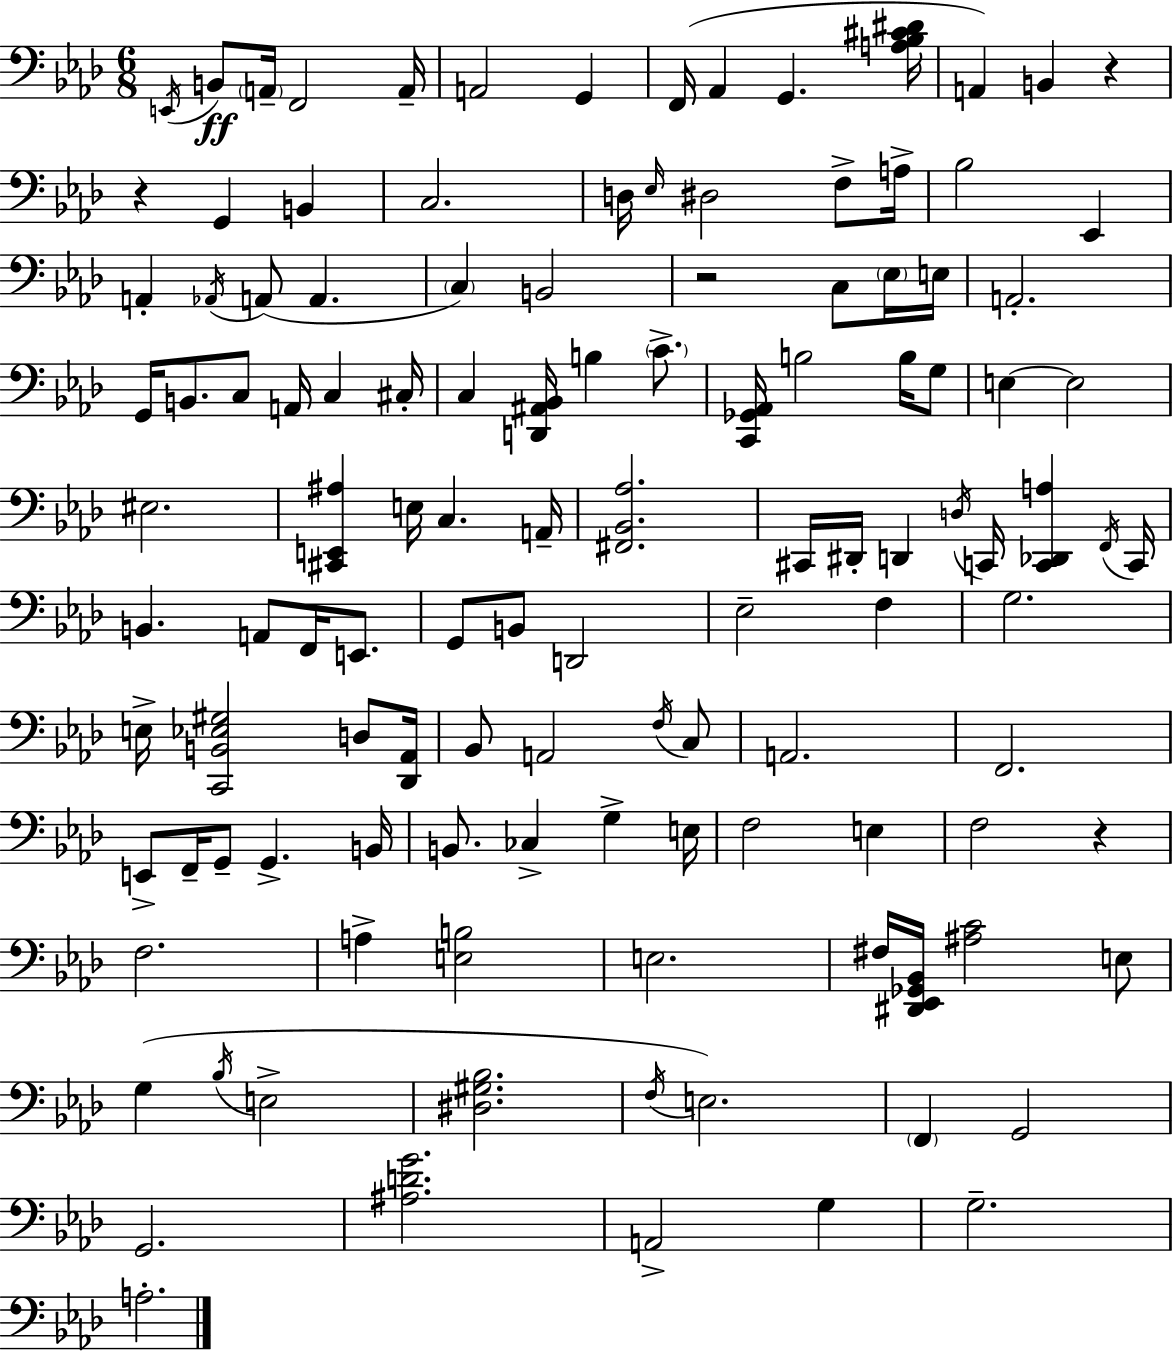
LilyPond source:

{
  \clef bass
  \numericTimeSignature
  \time 6/8
  \key f \minor
  \acciaccatura { e,16 }\ff b,8 \parenthesize a,16-- f,2 a,16-- | a,2 g,4 | f,16( aes,4 g,4. <a bes cis' dis'>16 | a,4) b,4 r4 | \break r4 g,4 b,4 | c2. | d16 \grace { ees16 } dis2 f8-> a16-> | bes2 ees,4 | \break a,4-. \acciaccatura { aes,16 }( a,8 a,4. | \parenthesize c4) b,2 | r2 c8 \parenthesize ees16 e16 | a,2.-. | \break g,16 b,8. c8 a,16 c4 cis16-. | c4 <d, ais, bes,>16 b4 \parenthesize c'8.-> | <c, ges, aes,>16 b2 b16 g8 | e4~ e2 | \break eis2. | <cis, e, ais>4 e16 c4. a,16-- | <fis, bes, aes>2. | cis,16 dis,16-. d,4 \acciaccatura { d16 } c,16 <c, des, a>4 \acciaccatura { f,16 } c,16 | \break b,4. a,8 f,16 e,8. | g,8 b,8 d,2 | ees2-- f4 | g2. | \break e16-> <c, b, ees gis>2 d8 <des, aes,>16 | bes,8 a,2 \acciaccatura { f16 } c8 | a,2. | f,2. | \break e,8-> f,16-- g,8-- g,4.-> b,16 | b,8. ces4-> g4-> e16 | f2 e4 | f2 r4 | \break f2. | a4-> <e b>2 | e2. | fis16 <dis, ees, ges, bes,>16 <ais c'>2 e8 | \break g4( \acciaccatura { bes16 } e2-> | <dis gis bes>2. | \acciaccatura { f16 } e2.) | \parenthesize f,4 g,2 | \break g,2. | <ais d' g'>2. | a,2-> g4 | g2.-- | \break a2.-. | \bar "|."
}